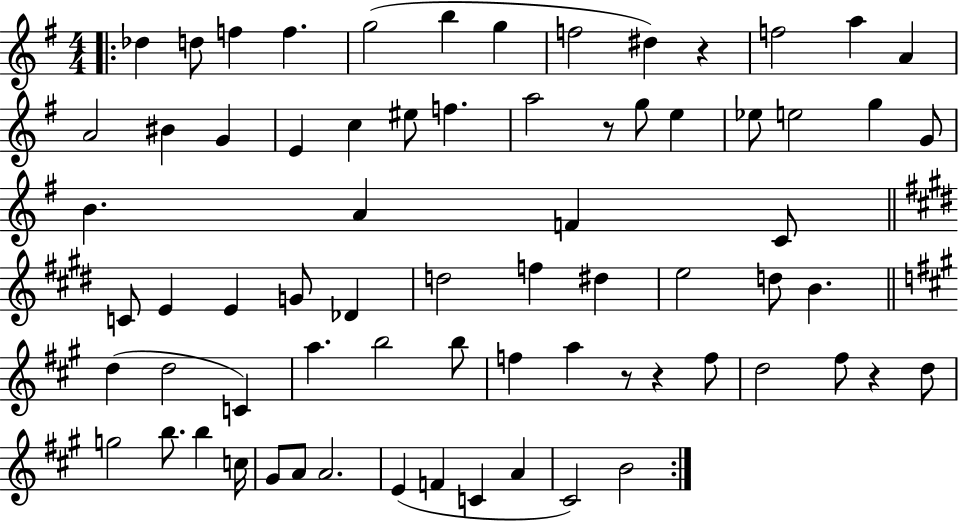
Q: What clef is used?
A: treble